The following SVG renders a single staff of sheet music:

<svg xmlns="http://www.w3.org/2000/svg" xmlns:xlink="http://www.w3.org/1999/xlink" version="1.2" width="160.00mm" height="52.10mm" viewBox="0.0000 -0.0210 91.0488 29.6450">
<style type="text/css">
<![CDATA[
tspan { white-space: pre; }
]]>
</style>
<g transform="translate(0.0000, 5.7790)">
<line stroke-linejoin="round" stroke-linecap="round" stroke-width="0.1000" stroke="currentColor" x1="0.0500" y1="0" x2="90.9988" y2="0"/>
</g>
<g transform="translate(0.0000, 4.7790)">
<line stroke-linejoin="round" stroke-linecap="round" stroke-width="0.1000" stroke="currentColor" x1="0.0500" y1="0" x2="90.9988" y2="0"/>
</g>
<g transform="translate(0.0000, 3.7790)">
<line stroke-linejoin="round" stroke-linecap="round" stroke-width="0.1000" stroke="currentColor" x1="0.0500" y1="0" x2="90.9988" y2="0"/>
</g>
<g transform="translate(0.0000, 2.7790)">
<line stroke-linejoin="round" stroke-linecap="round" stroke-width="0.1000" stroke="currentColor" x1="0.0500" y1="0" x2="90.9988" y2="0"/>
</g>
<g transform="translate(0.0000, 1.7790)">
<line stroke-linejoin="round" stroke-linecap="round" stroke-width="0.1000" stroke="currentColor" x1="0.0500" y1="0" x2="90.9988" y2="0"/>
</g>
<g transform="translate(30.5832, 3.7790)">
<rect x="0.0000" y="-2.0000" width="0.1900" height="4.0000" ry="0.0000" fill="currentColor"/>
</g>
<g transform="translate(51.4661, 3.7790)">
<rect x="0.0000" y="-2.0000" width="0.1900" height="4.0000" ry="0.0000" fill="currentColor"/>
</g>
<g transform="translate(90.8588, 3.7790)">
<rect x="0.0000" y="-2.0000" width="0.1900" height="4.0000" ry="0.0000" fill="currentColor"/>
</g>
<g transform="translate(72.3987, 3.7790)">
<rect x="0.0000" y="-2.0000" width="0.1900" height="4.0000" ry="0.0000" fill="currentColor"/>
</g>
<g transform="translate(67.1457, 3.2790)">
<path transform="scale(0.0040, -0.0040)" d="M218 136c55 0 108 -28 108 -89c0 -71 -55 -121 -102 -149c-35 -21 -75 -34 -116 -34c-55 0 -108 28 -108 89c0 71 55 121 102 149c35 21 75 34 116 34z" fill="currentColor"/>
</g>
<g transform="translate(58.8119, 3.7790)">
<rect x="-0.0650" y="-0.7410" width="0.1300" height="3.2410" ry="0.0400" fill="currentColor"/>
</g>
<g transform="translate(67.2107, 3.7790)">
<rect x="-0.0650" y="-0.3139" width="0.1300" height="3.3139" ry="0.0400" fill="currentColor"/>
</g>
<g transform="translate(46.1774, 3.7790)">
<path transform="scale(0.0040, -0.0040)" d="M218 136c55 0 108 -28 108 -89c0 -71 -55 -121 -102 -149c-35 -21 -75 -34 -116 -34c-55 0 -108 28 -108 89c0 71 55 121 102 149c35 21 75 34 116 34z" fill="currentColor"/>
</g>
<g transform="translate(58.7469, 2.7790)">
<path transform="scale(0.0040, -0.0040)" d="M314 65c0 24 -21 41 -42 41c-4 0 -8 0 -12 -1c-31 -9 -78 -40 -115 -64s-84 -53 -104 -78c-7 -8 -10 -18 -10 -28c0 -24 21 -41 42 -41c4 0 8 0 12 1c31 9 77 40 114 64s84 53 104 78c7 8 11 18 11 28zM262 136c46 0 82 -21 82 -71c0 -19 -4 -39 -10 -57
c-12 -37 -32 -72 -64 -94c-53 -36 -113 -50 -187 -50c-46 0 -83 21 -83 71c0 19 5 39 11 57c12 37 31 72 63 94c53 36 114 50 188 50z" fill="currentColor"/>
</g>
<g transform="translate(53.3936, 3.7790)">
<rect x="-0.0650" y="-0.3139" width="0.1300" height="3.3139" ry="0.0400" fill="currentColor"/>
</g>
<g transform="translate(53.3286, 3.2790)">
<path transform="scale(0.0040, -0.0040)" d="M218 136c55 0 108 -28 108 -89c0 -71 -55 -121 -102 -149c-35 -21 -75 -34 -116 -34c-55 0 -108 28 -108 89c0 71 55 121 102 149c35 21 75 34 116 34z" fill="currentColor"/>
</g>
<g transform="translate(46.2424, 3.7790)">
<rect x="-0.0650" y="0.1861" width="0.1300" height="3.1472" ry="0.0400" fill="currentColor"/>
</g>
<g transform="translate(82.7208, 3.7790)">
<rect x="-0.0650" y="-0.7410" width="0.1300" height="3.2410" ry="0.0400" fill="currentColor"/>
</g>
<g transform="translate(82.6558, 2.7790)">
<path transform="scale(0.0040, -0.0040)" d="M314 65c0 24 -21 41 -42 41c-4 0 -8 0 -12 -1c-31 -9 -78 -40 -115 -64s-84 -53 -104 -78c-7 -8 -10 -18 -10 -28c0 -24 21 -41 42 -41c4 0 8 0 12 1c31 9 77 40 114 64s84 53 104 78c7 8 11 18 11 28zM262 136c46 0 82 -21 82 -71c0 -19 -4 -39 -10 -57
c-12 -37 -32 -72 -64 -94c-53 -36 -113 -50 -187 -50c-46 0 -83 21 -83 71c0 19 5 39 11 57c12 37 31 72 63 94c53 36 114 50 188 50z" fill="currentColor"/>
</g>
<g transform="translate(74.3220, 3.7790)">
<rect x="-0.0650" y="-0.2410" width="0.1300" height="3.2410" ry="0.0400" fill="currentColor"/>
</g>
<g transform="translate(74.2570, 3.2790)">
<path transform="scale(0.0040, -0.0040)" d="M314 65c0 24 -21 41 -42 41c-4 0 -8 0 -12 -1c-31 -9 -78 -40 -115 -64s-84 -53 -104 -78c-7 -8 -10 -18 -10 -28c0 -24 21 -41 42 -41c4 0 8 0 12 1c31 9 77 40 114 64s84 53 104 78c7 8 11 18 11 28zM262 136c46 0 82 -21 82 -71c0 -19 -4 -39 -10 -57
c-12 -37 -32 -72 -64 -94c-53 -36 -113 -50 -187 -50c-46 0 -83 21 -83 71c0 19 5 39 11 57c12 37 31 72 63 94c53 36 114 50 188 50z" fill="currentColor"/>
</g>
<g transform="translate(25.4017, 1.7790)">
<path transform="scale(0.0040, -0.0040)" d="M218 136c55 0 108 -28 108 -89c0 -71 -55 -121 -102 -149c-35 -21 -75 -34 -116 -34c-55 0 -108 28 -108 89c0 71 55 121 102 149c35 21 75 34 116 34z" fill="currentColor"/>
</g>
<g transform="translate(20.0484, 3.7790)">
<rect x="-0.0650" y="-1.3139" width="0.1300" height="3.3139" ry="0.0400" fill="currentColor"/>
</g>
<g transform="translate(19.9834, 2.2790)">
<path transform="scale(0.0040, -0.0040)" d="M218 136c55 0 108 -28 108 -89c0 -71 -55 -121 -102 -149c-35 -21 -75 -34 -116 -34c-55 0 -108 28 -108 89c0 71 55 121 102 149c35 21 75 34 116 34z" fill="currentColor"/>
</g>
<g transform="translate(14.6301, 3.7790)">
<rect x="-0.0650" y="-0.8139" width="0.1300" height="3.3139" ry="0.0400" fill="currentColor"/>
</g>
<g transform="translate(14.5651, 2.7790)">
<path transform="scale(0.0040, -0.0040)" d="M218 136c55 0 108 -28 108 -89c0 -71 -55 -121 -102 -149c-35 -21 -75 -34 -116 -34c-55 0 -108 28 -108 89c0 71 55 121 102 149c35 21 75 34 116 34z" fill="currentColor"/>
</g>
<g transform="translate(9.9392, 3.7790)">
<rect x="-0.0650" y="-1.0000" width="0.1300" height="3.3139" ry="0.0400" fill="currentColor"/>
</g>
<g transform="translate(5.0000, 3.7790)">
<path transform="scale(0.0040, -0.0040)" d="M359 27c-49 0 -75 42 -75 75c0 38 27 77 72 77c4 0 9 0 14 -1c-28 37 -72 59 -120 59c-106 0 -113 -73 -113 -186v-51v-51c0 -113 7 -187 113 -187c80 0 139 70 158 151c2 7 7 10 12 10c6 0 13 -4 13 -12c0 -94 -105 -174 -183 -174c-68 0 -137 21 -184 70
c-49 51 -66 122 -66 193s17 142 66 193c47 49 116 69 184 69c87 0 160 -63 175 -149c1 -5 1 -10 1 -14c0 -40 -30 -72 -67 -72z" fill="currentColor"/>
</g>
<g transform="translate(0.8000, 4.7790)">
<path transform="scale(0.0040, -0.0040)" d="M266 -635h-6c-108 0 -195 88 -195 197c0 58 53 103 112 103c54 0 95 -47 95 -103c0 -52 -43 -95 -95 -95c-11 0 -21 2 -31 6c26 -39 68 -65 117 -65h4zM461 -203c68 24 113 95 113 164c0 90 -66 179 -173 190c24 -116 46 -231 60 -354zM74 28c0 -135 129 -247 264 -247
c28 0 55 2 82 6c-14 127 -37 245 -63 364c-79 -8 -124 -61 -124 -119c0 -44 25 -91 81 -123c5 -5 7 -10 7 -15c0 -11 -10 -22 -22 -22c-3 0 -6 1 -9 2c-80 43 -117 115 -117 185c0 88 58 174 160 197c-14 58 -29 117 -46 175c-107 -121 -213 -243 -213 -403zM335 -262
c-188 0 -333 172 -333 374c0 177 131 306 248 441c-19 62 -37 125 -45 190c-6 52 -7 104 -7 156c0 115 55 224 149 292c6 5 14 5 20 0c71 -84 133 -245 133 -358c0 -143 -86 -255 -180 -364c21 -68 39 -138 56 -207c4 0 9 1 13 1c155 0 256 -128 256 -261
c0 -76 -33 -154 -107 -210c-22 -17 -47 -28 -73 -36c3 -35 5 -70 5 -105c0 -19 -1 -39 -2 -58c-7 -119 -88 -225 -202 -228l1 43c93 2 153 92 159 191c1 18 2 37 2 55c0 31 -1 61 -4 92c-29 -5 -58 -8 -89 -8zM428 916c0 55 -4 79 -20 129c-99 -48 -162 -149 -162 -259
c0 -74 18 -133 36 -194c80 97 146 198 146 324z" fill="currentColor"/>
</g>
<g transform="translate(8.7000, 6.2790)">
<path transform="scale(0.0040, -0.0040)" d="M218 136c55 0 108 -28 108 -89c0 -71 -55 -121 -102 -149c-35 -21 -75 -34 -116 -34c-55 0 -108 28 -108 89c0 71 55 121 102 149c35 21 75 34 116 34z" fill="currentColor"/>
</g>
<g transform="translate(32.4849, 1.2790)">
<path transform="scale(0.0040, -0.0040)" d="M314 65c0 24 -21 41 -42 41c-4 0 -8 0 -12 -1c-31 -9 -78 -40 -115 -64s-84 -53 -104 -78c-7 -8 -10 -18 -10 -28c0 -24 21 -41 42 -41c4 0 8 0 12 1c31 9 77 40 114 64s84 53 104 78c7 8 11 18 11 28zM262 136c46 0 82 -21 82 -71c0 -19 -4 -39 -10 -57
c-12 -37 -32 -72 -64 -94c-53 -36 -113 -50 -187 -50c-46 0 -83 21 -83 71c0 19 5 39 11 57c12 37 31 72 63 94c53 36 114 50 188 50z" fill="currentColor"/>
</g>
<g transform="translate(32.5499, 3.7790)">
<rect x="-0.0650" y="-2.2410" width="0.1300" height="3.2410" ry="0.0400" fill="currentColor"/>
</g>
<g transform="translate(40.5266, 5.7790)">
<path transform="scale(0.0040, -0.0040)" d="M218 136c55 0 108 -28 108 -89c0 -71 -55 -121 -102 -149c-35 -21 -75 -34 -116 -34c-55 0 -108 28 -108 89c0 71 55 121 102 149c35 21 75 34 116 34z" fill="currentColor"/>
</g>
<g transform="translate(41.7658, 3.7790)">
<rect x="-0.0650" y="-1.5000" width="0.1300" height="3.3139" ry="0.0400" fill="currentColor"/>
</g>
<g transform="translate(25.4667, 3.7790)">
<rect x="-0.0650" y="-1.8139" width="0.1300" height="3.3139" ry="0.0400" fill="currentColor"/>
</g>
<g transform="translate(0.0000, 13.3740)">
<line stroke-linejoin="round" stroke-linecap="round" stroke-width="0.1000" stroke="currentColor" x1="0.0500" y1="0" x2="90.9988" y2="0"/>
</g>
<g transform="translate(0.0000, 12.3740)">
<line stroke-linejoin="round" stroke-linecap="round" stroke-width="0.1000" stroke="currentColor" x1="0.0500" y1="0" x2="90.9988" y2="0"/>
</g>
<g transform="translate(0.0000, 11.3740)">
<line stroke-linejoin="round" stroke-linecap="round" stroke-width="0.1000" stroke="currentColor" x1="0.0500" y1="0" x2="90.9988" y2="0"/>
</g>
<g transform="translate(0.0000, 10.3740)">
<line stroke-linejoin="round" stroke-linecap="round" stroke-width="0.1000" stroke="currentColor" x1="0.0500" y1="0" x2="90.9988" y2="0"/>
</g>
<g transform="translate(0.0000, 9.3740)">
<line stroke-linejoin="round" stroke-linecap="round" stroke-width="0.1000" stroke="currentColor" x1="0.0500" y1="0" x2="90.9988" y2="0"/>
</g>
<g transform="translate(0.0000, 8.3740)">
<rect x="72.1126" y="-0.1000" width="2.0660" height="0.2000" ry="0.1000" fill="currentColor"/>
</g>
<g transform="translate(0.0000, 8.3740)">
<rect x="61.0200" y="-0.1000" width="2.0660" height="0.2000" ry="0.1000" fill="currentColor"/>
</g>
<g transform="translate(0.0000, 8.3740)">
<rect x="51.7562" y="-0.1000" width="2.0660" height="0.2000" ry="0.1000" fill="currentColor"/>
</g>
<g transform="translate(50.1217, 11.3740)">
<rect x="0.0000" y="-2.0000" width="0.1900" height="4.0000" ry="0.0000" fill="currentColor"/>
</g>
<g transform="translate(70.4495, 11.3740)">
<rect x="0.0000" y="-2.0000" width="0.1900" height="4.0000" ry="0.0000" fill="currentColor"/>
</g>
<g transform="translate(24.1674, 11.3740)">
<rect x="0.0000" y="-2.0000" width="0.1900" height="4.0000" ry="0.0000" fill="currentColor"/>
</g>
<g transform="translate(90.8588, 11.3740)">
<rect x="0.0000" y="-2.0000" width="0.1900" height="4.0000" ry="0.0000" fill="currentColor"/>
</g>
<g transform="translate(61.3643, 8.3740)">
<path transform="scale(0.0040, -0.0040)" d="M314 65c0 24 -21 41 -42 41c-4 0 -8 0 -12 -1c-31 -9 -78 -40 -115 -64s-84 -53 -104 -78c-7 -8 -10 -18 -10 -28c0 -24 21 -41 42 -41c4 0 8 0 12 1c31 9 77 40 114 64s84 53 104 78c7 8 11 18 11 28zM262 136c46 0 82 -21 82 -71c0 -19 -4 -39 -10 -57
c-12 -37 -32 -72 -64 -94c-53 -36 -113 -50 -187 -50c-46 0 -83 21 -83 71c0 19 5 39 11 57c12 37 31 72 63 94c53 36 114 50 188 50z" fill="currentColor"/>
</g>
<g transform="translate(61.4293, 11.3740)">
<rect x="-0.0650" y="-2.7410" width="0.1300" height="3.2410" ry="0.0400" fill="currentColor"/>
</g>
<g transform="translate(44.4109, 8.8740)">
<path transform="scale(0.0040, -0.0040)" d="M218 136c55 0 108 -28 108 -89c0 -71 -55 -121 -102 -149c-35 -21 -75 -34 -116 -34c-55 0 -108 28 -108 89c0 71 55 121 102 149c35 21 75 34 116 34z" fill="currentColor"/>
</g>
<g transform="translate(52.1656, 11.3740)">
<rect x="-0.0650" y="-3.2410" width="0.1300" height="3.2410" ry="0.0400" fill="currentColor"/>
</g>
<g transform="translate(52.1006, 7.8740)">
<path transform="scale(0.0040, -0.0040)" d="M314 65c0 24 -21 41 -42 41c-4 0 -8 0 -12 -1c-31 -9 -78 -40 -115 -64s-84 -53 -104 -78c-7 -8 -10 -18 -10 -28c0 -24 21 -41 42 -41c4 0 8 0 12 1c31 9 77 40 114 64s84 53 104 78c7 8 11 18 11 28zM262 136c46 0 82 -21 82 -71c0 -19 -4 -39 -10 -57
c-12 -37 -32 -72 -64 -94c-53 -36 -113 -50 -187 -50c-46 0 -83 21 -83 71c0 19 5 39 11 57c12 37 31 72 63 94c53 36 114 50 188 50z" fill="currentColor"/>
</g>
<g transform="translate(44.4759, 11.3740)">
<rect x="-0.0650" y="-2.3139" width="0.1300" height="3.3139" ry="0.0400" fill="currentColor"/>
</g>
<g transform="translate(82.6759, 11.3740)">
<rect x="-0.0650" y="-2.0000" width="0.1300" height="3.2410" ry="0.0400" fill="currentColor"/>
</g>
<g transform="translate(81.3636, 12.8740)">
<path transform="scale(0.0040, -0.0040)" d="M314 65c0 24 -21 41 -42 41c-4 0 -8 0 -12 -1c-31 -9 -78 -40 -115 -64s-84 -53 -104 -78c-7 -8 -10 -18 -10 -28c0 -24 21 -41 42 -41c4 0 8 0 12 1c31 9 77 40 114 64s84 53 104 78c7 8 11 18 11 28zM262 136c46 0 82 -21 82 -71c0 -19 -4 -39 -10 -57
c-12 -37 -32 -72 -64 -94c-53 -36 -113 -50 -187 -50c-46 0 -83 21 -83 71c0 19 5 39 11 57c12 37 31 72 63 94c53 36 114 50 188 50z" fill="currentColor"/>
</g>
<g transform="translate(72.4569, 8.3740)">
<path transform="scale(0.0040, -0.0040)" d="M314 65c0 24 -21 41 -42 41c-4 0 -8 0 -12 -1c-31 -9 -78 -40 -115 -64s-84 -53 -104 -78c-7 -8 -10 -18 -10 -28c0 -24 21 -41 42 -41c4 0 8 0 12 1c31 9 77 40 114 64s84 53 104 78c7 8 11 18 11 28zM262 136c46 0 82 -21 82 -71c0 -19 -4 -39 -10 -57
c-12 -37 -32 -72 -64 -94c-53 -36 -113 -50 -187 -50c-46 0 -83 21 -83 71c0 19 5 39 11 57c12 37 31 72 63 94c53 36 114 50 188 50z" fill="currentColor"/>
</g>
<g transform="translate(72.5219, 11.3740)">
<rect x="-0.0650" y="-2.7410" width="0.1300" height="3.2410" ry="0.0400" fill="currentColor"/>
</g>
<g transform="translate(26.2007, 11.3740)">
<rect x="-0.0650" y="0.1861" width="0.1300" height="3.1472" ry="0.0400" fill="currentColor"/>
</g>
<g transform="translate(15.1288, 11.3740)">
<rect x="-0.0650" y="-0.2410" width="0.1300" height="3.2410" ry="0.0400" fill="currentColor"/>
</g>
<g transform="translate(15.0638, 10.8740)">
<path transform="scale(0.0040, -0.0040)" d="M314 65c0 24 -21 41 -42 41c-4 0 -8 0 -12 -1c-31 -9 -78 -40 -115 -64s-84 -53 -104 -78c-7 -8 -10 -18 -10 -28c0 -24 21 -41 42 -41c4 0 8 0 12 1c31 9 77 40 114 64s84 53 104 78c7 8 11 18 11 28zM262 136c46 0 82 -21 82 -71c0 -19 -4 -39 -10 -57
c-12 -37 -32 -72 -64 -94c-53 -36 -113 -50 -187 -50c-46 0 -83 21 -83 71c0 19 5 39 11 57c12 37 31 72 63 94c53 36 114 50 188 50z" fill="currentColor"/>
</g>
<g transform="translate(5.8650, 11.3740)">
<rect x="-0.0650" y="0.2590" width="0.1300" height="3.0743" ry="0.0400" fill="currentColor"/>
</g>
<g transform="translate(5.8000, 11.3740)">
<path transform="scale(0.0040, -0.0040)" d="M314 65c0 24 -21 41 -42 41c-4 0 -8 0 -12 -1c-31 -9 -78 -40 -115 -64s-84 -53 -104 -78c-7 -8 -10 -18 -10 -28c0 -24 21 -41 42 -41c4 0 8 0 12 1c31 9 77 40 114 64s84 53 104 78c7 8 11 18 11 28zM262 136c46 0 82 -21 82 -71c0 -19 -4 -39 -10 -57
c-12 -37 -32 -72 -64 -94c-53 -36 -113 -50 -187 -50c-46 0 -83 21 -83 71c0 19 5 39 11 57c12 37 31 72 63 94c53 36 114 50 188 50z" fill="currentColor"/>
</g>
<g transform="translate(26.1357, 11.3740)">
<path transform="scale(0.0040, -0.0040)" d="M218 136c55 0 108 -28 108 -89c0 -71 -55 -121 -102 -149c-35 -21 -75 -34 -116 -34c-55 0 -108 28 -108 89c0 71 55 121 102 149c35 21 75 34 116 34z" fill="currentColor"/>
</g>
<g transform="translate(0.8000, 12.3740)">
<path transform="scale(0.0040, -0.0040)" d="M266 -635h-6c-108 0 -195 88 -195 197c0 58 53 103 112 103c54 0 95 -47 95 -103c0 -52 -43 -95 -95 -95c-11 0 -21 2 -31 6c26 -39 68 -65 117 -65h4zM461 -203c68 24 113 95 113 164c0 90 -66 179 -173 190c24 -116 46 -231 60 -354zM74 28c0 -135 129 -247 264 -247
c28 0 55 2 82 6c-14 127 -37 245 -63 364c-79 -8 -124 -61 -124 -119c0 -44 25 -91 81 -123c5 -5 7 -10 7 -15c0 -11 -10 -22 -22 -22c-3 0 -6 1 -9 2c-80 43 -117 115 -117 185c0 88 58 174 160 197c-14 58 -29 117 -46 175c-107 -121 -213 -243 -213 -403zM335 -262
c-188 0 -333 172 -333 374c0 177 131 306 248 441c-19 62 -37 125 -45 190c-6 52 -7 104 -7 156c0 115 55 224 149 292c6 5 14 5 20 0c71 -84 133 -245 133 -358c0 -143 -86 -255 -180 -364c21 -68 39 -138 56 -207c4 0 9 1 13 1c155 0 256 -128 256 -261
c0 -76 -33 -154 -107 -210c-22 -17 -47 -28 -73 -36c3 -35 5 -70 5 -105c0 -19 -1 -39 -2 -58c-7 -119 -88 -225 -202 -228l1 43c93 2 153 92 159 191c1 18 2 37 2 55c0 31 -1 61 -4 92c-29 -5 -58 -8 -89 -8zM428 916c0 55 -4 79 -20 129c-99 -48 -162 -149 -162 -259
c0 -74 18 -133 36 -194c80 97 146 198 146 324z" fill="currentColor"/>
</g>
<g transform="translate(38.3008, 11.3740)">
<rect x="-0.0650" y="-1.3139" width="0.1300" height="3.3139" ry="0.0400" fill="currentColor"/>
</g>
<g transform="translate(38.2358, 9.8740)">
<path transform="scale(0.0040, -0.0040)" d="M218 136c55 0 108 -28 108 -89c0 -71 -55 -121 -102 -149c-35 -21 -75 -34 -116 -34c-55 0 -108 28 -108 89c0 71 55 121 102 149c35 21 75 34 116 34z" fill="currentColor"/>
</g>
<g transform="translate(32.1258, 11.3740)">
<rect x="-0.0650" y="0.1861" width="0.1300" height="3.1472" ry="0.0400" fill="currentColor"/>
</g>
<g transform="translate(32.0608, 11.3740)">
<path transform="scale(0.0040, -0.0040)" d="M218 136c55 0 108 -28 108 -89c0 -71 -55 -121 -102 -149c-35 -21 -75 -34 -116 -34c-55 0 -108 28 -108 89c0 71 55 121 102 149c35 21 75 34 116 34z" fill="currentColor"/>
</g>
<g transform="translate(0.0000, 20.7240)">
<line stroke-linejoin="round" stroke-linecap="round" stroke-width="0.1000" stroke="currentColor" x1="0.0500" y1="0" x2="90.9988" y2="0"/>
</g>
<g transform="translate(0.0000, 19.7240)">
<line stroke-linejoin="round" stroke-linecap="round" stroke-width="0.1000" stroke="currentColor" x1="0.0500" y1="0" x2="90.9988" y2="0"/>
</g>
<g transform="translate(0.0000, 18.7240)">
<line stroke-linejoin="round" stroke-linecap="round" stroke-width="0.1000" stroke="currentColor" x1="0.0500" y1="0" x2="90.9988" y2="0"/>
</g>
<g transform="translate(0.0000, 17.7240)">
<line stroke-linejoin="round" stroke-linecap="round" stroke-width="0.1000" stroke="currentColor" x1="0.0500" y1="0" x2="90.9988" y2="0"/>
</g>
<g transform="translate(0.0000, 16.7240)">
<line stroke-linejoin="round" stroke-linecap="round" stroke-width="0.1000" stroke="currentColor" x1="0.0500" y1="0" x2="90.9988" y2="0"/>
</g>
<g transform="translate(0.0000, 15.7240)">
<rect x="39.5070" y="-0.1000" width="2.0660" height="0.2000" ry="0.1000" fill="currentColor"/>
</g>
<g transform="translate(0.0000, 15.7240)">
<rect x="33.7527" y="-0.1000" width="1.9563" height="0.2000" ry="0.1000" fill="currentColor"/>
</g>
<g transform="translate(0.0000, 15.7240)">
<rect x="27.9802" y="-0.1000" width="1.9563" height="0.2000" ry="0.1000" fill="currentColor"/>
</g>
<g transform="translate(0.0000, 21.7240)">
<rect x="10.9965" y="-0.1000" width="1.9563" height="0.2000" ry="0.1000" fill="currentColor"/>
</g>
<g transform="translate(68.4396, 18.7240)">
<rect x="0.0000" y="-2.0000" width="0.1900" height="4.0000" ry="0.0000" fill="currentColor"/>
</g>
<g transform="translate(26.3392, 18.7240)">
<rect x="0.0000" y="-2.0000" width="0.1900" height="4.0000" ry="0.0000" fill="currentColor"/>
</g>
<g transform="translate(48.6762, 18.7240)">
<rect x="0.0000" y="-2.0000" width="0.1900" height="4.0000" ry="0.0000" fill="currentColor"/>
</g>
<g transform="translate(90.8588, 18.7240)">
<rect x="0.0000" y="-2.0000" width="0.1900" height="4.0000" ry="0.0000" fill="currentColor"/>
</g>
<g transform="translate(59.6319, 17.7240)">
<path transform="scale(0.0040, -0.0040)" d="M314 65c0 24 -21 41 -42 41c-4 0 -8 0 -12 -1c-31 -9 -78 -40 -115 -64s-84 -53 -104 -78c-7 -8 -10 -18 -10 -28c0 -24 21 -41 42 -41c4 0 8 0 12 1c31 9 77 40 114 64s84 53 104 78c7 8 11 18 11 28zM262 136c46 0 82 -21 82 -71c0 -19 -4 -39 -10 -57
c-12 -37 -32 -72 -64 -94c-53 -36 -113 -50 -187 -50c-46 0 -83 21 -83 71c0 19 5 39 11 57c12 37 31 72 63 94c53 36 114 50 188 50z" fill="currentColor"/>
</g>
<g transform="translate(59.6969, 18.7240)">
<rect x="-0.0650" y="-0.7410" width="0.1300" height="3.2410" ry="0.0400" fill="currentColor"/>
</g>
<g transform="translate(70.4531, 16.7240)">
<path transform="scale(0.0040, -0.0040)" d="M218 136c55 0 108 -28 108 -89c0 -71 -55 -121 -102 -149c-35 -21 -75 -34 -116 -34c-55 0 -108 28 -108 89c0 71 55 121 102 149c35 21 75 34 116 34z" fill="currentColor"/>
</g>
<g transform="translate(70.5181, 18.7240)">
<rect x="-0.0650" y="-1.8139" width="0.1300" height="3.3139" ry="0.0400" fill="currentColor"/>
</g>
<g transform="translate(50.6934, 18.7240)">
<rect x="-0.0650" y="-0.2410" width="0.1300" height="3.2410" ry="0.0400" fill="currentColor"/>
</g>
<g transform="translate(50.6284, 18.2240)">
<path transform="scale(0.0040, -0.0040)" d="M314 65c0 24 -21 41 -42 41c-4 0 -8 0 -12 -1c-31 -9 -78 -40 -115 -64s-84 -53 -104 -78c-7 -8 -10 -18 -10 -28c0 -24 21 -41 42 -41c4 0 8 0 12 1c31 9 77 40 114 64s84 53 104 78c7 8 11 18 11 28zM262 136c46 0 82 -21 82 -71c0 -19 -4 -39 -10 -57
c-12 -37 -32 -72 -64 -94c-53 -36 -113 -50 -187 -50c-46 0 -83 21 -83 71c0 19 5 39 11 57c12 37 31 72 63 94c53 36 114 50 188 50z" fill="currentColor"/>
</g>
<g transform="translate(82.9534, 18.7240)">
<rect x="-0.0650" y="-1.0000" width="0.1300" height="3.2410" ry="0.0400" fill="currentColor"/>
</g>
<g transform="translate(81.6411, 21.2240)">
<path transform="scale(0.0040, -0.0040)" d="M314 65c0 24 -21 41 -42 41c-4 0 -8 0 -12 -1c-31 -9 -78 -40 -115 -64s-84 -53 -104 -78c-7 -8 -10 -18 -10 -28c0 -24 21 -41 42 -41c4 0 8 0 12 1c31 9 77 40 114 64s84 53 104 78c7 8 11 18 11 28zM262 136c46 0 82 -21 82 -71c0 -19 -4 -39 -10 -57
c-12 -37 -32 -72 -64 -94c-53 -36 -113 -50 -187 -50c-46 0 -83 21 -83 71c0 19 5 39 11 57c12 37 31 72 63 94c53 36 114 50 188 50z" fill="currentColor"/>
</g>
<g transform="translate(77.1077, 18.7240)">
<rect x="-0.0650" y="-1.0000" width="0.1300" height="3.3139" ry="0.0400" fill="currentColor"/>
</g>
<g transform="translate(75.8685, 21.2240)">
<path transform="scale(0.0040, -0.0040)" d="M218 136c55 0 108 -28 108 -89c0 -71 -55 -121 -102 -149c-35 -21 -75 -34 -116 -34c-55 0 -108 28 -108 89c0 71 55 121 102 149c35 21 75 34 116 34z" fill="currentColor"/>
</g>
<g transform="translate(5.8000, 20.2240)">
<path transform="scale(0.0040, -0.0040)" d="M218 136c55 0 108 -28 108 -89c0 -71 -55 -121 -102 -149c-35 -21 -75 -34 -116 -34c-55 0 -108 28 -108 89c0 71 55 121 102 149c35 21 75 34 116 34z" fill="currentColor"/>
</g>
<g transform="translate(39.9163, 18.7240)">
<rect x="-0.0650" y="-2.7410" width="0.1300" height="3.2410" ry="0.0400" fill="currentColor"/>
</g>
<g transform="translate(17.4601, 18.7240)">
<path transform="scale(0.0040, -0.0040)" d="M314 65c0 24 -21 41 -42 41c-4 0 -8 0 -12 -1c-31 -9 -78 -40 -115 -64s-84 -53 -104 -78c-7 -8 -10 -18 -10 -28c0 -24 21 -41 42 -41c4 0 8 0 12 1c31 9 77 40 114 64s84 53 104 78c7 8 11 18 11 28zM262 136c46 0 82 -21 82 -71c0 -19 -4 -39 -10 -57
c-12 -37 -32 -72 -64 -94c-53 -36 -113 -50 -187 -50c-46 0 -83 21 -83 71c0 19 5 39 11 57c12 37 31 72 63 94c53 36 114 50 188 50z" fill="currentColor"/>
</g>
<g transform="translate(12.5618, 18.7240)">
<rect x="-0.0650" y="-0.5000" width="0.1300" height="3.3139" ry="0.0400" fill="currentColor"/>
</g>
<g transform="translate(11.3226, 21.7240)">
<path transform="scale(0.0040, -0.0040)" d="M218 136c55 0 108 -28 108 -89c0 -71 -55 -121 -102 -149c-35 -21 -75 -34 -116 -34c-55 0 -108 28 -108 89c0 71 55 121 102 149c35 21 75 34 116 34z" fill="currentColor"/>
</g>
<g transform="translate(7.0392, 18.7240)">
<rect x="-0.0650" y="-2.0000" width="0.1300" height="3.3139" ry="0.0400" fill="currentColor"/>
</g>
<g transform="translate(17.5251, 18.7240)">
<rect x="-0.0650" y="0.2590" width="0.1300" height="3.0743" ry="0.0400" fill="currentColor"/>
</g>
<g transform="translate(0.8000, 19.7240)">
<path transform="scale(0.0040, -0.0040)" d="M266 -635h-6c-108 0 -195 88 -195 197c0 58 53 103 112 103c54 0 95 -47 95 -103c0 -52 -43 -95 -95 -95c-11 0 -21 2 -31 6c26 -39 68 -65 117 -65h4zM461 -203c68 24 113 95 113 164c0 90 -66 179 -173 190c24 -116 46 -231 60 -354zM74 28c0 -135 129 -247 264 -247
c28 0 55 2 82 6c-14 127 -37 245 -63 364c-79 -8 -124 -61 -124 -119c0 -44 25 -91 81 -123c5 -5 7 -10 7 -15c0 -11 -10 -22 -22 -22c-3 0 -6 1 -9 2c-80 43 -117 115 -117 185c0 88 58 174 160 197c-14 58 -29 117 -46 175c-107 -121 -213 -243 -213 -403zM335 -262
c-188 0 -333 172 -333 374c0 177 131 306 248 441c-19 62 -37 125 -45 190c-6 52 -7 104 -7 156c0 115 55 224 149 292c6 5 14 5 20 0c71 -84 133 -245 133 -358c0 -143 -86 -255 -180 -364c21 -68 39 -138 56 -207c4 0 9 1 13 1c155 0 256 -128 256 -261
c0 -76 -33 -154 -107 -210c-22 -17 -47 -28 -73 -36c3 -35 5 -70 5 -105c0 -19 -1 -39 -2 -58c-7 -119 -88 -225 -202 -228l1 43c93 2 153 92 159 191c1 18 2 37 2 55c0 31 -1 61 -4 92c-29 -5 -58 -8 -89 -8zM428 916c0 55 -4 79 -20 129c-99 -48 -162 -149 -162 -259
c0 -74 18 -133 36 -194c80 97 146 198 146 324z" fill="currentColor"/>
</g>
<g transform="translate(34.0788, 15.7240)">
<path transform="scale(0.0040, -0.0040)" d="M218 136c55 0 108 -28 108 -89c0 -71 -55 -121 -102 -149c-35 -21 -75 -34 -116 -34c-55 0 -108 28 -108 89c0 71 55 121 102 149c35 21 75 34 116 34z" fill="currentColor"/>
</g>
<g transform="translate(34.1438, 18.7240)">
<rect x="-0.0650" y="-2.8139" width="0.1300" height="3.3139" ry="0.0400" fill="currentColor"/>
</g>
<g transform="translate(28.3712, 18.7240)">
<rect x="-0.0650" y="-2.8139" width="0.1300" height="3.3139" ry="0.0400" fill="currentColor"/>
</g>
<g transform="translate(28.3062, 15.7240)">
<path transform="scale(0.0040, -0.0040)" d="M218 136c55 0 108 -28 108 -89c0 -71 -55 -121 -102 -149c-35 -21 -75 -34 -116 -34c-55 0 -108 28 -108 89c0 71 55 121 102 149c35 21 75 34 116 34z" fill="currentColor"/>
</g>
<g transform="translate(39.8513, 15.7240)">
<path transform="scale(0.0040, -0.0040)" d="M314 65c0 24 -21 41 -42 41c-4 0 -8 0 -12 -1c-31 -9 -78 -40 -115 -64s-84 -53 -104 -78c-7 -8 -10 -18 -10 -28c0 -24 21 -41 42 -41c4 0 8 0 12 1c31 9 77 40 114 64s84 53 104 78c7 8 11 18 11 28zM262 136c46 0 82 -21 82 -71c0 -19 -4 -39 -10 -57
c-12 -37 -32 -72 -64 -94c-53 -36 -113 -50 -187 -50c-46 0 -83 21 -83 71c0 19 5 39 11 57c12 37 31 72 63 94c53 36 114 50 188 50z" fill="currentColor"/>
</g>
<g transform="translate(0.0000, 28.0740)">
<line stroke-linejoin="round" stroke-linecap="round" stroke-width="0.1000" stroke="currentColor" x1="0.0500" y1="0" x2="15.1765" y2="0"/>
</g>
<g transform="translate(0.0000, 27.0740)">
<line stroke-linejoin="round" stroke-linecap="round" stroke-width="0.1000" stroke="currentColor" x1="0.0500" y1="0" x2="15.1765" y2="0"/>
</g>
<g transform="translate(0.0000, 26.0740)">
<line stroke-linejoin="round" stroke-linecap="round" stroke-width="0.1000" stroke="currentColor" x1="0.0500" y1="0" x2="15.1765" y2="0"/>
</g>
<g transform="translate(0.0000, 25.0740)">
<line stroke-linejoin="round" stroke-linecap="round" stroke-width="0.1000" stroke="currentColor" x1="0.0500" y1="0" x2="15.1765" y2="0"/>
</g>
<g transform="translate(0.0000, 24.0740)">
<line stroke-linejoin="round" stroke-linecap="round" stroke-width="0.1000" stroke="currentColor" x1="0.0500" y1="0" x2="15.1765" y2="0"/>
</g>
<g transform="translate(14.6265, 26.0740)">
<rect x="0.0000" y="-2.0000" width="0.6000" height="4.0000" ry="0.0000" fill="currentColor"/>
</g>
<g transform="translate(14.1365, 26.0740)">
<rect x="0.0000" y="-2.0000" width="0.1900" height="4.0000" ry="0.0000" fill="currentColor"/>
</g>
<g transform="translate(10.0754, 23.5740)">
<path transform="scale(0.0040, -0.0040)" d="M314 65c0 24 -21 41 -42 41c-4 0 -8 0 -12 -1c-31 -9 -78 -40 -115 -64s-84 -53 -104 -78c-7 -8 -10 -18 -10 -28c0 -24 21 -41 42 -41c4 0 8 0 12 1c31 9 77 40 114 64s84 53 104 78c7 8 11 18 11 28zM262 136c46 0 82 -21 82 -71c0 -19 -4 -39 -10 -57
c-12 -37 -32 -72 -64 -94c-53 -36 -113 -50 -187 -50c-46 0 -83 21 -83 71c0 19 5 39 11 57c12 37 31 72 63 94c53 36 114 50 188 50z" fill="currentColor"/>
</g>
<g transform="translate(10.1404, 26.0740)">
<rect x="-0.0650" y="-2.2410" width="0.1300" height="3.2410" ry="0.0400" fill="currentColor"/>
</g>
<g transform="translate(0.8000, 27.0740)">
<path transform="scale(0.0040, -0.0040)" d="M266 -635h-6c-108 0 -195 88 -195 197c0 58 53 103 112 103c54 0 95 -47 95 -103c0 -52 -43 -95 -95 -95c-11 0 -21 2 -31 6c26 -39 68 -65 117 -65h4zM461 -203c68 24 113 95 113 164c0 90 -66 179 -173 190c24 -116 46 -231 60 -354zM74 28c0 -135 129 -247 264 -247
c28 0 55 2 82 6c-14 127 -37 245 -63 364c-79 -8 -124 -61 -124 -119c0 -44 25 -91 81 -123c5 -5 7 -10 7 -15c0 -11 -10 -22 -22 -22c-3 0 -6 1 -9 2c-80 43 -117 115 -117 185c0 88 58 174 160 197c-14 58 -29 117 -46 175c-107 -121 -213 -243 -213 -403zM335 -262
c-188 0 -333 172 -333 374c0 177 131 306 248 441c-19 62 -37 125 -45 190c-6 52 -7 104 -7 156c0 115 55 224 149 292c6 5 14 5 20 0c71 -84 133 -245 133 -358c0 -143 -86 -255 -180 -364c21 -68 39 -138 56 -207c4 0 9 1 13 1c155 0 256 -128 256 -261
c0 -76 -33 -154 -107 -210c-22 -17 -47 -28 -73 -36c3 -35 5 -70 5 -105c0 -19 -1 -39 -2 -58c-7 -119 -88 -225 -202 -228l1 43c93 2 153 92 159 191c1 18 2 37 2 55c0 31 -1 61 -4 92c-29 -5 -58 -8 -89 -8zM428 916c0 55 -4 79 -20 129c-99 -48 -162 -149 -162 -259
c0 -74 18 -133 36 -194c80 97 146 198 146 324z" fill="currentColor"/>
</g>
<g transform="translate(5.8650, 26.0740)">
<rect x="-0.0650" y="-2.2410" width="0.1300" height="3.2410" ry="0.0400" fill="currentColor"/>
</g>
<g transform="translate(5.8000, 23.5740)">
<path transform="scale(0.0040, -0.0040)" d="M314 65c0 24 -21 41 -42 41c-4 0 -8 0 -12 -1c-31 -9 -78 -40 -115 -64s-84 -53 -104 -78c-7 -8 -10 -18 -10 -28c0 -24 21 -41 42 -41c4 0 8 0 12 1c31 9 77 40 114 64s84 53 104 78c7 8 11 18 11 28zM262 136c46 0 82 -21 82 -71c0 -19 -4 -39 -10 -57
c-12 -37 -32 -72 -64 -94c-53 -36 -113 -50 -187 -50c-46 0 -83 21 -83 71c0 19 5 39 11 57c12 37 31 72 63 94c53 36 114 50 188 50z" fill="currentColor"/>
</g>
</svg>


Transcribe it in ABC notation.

X:1
T:
M:C
L:1/8
K:C
D2 d2 e2 f2 | g4 E2 B2 | c2 d4 c2 | c4 d4 |
B4 c4 | B2 B2 e2 g2 | b4 a4 | a4 F4 |
F2 C2 B4 | a2 a2 a4 | c4 d4 | f2 D2 D4 |
g4 g4 |]